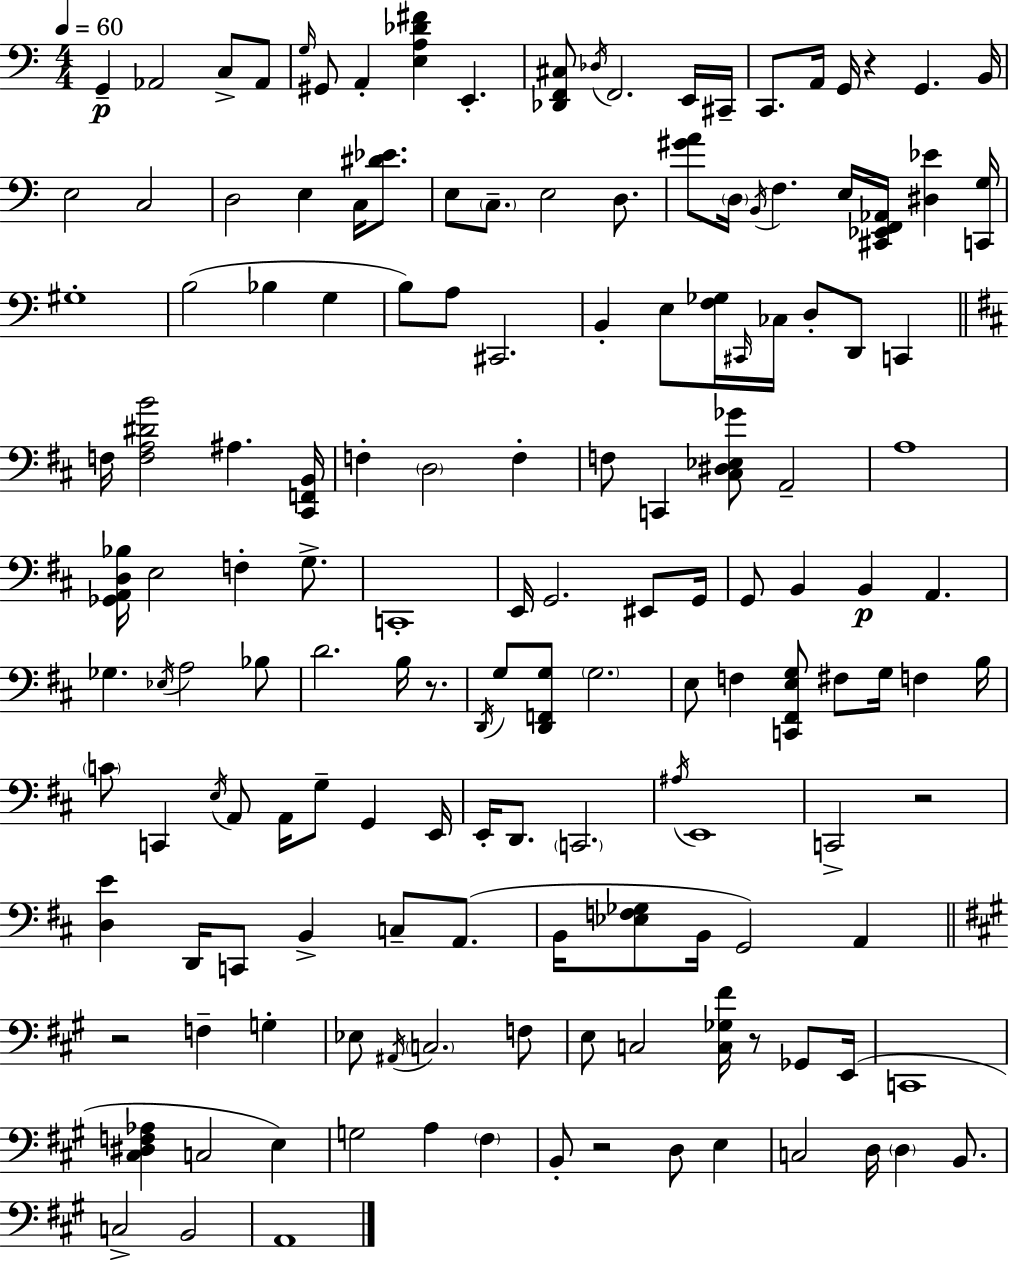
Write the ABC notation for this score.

X:1
T:
M:4/4
L:1/8
Q:1/4=60
K:C clef=bass
!p!!tenuto!G,,2 _A,,4 !accent!C, _A,, | {G,/2} ^G,, .A,,2 [E,A,_D^F]2 .E,,3 | [_D,,F,,^C,] {/_D,/2} F,,6 E,,/2 !tenuto!^C,,/2 | C,,3/2 A,,/2 G,,/2 z2 G,,3 B,,/2 |
E,4 C,4 | D,4 E,2 C,/2 [^D_E]3/2 | E, !tenuto!C,3/2 E,4 D,3/2 | [^GA] D,/2 {/B,,/2} F,3 E,/2 [^C,,_E,,F,,_A,,]/2 [^D,_E]2 [=C,,=G,]/2 |
.^G,8 | (B,4 _B,2 G,2 | B,) A, ^C,,6 | .B,,2 E, [F,_G,]/2 {^C,,/2} _C,/2 .D, D,, =C,,2 ||
K:D clef=bass
=F,/2 [=F,A,^DB]4 ^A,3 [C,,=F,,B,,]/2 | .=F,2 D,4 .=F,2 | =F, =C,,2 [^C,^D,_E,_G] !tenuto!A,,4 | A,8 |
[_G,,A,,D,_B,]/2 E,4 .=F,2 !accent!=G,3/2 | .=C,,8 | E,,/2 G,,6 ^E,, G,,/2 | G,, B,,2 !p!B,,2 A,,3 |
_G,3 {/_E,/2} A,4 _B, | D6 B,/2 z3/2 | {/D,,/2} G, [D,,=F,,G,] G,6 | E, =F,2 [=C,,^F,,E,G,] ^F, G,/2 =F,2 B,/2 |
=C =C,,2 {/E,/2} A,, A,,/2 !tenuto!G, G,,2 E,,/2 | .E,,/2 D,,3/2 =C,,6 | {/^A,/2} E,,8 | !accent!=C,,4 z4 |
[D,E]2 D,,/2 =C,, !accent!B,,2 !tenuto!=C, (A,,3/2 | B,,/2 [_E,=F,_G,] B,,/2 =G,,4) A,,2 ||
K:A clef=bass
z4 !tenuto!=F,2 .=G,2 | _E, {/^A,,/2} =C,6 =F, | E, =C,4 [=C,_G,F]/2 z _G,, (E,,/2 | =C,,8 |
[C,^D,=F,_A,]2 =C,4 E,2) | =G,4 A,2 F,2 | .B,, z4 D, E,2 | =C,4 D,/2 D,2 B,,3/2 |
!accent!=C,4 B,,4 | A,,8 |]